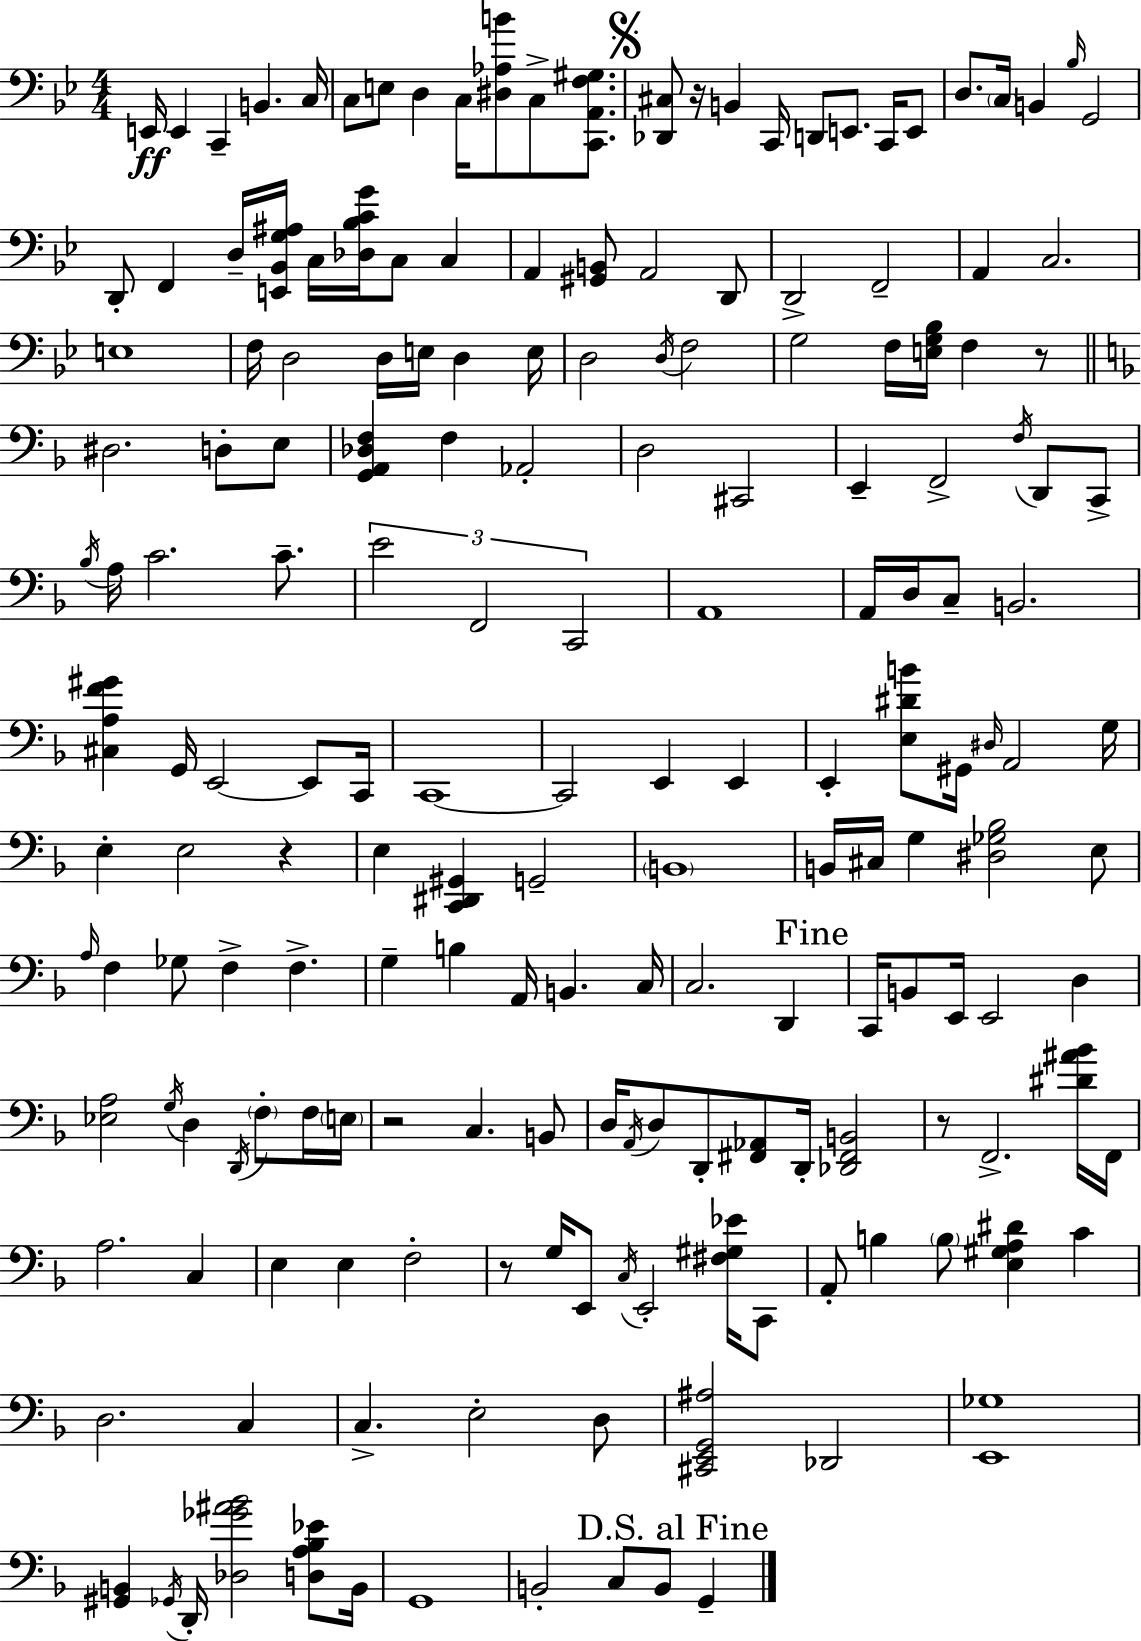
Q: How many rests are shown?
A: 6